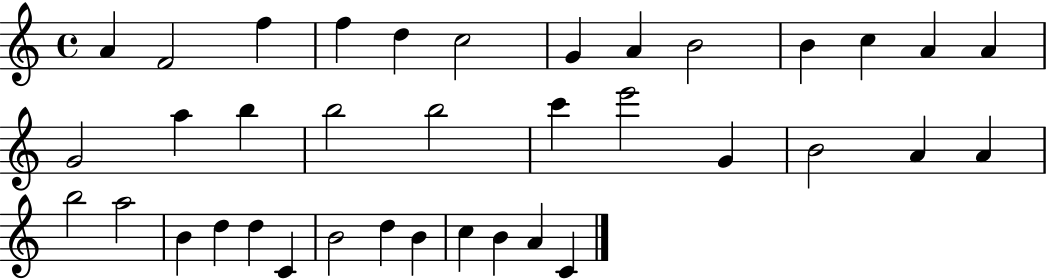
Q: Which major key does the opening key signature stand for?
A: C major